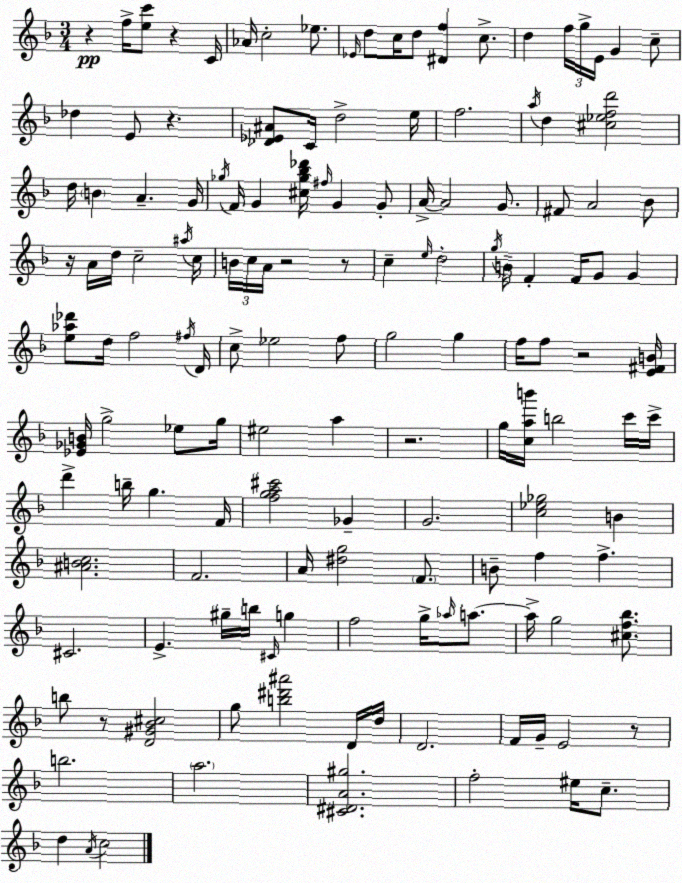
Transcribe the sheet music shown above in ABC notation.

X:1
T:
M:3/4
L:1/8
K:F
!pp!z2 !accent!f/2 [ec'] z2 C/2 | _A/2 .c4 _e3/2 | {_E/2} d c/2 d [^Df]2 !accent!c3/2 | d2 (3f/2 !accent!g/2 E/2 G2 !tenuto!c |
_d2 E z3 | [_D_E^A] C/2 !accent!=d4 =e/2 | f6 | {/a/2} d2 [^c_efd']4 |
d/2 =B2 !tenuto!A3 G/2 | {/_g/2} F/2 =G2 [^c_gb_d']/2 {^f/2} =G2 .=G | !accent!A/2- A4 G3/2 | ^F A4 B |
z/2 A/2 d/2 !tenuto!c4 {/^a/2} c/2 | (3=B/2 c/2 A/2 z4 z | !tenuto!c2 {e/2} .d4 | {/g/2} !tenuto!=B/2 .F2 F/2 G G2 |
[e_a_d'] =d/2 f4 {/^f/2} =D/2 | !accent!c _e4 f | g4 g2 | f/2 f z4 [E^F=B]/2 |
[_E_G=B]/2 !accent!=g4 _e =g/2 | ^e4 a2 | z6 | g/2 [ca=b']/2 =b4 c'/2 !accent!c'/2 |
!accent!d'2 !tenuto!=b/2 g3 F/2 | [fga^c']4 !tenuto!_G2 | G6 | [c_e_g]4 =B2 |
[^A=Bc]6 | F6 | A/2 [^dg]4 F3/2 | !tenuto!=B f2 !accent!f3 |
^C6 | !accent!E3 !tenuto!^g/2 =b/2 {^C/2} =g2 | f4 !accent!g/2 {_a/2} =a3/2- | !accent!a/2 g4 [^cfb]3/2 |
=b z [D^G_B^c]4 | g [=b^d'^a']4 =D/2 =d/2 | D6 | F/2 !tenuto!G/2 E4 z |
=b6 | a6 | [^C^DA^g]6 | .f4 ^e/2 !tenuto!c3/2 |
d2 {/A/2} c4 |]